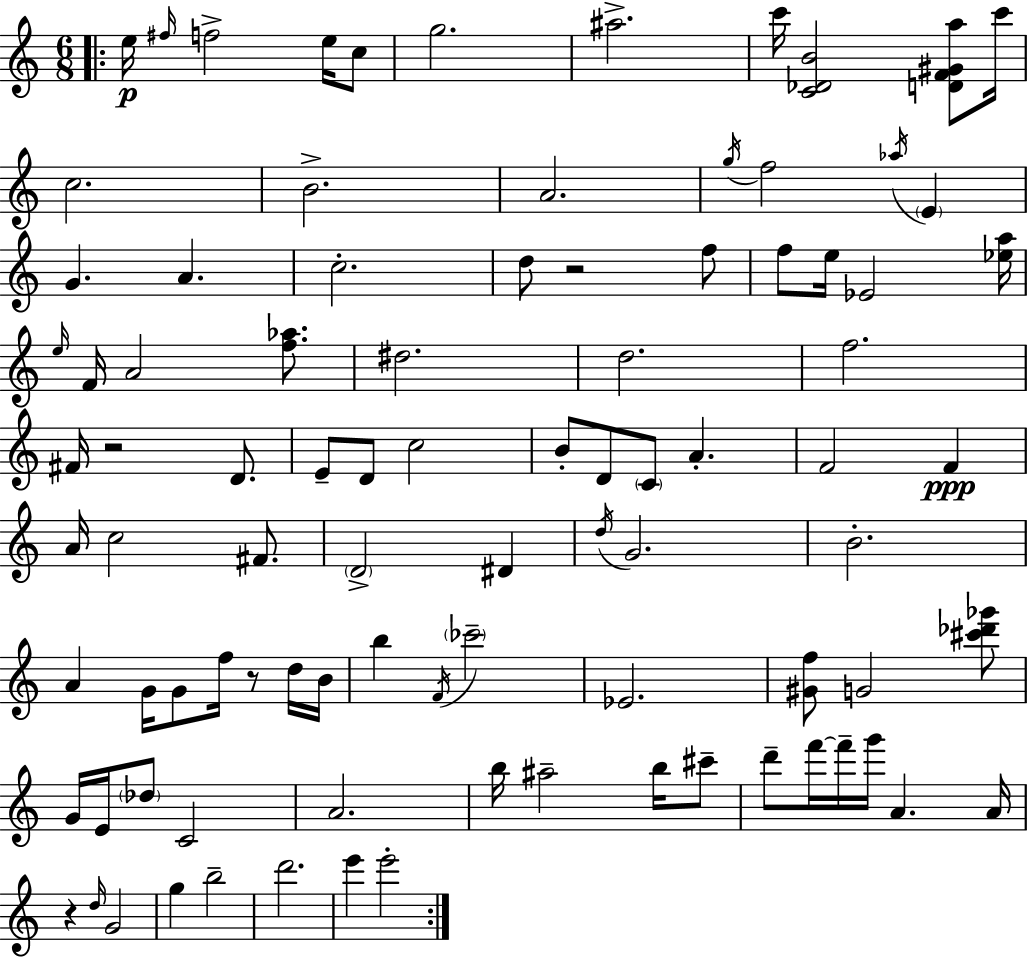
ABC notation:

X:1
T:
M:6/8
L:1/8
K:Am
|: !p!e/2 {^f/2} !accent!=f4 e/2 c | g6 | !accent!^a6 | c'/2 [C_DB]4 [=DF^Ga] c'/2 |
c6 | !accent!B6 | A6 | {/g/2} f4 {/_a/2} E2 |
G3 A3 | .c6 | d z4 f | f e/2 _E4 [_ea]/2 |
{e/2} F/2 A4 [f_a]3/2 | ^d6 | d6 | f6 |
^F/2 z4 D3/2 | !tenuto!E D c4 | .B D C .A3 | F4 !ppp!F2 |
A/2 c4 ^F3/2 | !accent!D4 ^D2 | {/d/2} G6 | .B6 |
A2 G/2 G f/2 z d/2 B/2 | b2 {/F/2} !tenuto!_c'4 | _E6 | [^Gf] =G4 [^c'_d'_g'] |
G/2 E/2 _d C4 | A6 | b/2 !tenuto!^a4 b/2 !tenuto!^c' | !tenuto!d' f'/2- !tenuto!f'/2 g'/2 A3 A/2 |
z2 {d/2} G4 | g2 !tenuto!b4 | d'6 | e'2 .e'4 :|